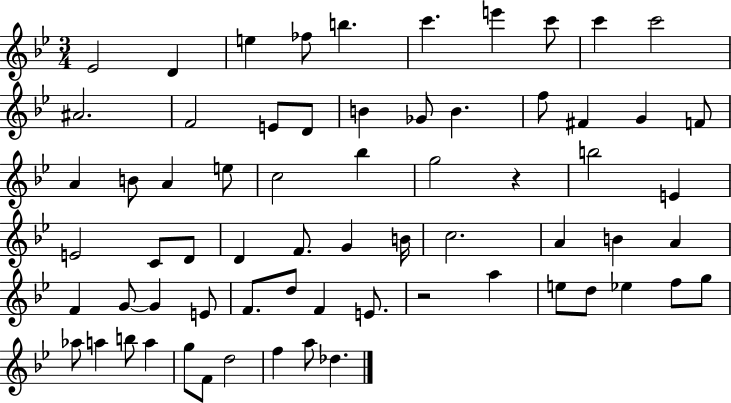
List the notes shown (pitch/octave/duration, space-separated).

Eb4/h D4/q E5/q Fb5/e B5/q. C6/q. E6/q C6/e C6/q C6/h A#4/h. F4/h E4/e D4/e B4/q Gb4/e B4/q. F5/e F#4/q G4/q F4/e A4/q B4/e A4/q E5/e C5/h Bb5/q G5/h R/q B5/h E4/q E4/h C4/e D4/e D4/q F4/e. G4/q B4/s C5/h. A4/q B4/q A4/q F4/q G4/e G4/q E4/e F4/e. D5/e F4/q E4/e. R/h A5/q E5/e D5/e Eb5/q F5/e G5/e Ab5/e A5/q B5/e A5/q G5/e F4/e D5/h F5/q A5/e Db5/q.